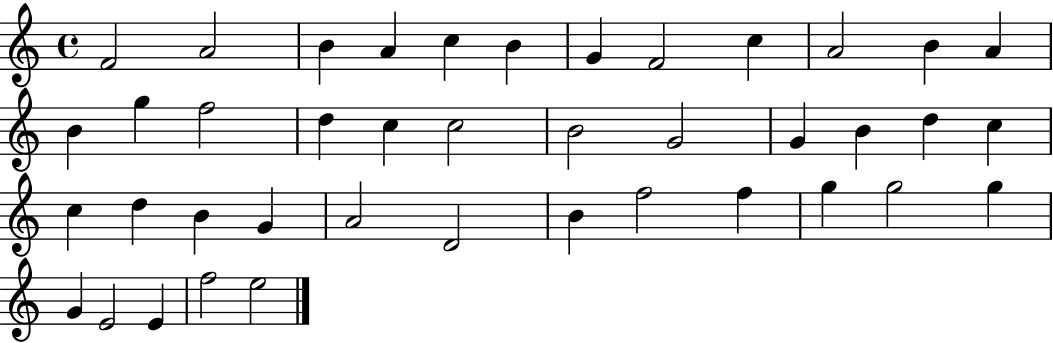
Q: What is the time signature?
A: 4/4